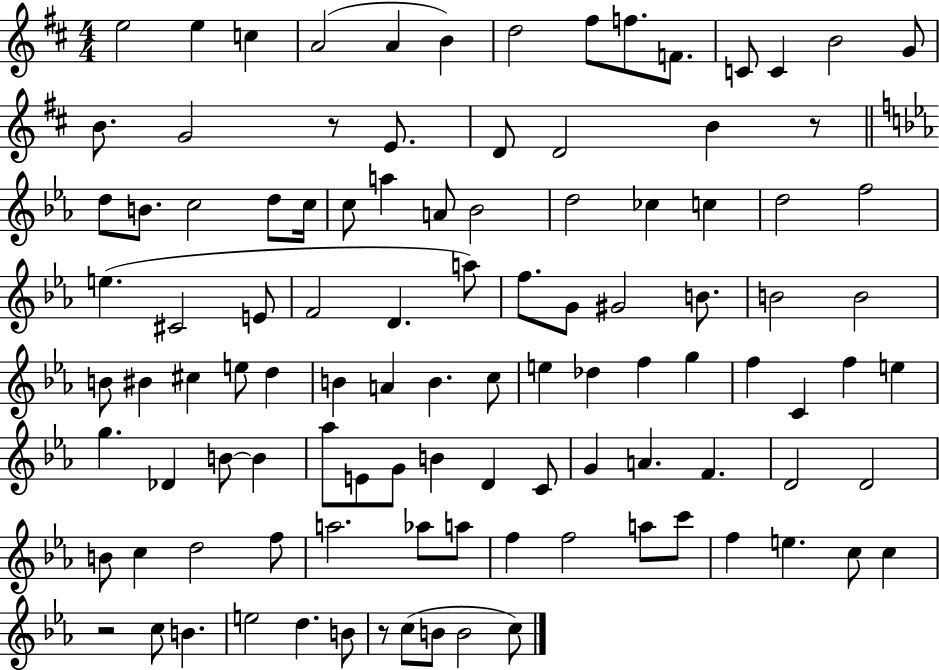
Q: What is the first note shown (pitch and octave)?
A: E5